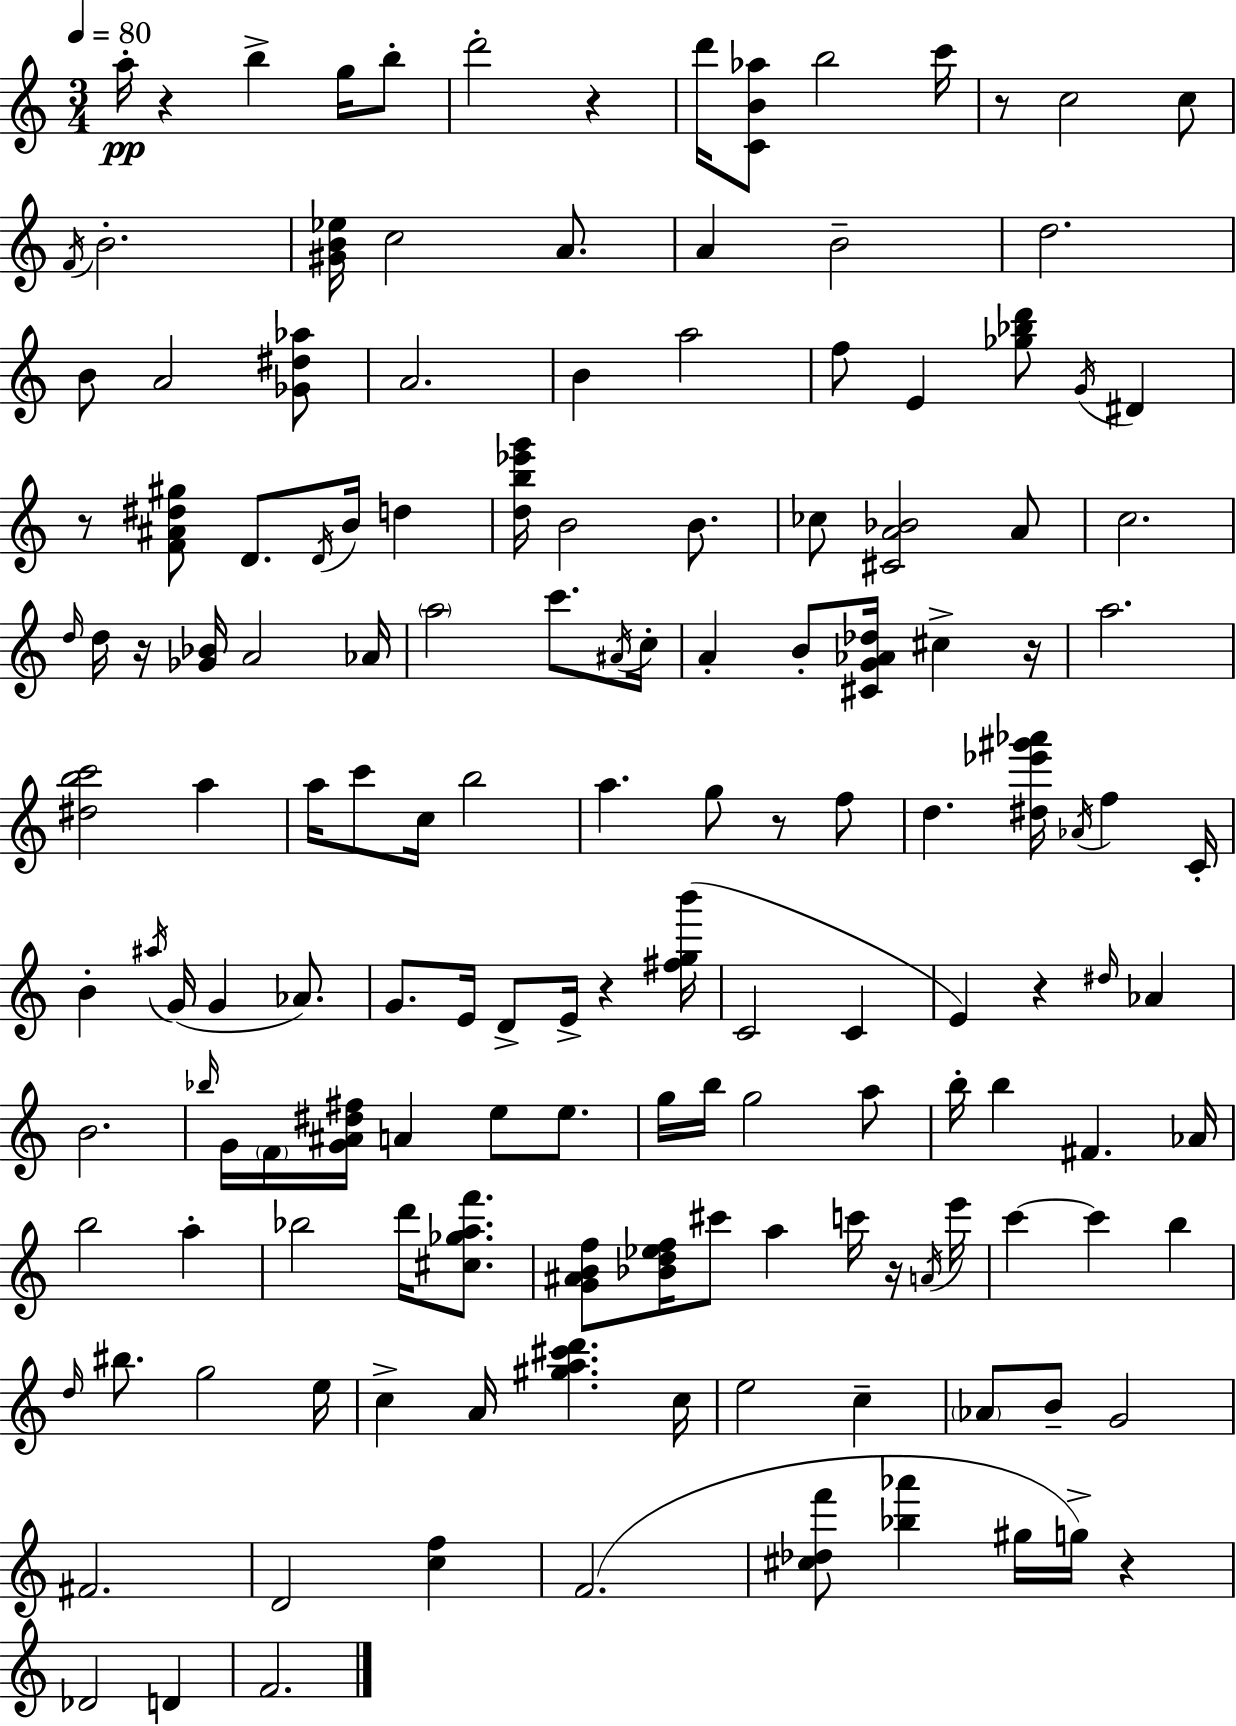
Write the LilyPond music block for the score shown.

{
  \clef treble
  \numericTimeSignature
  \time 3/4
  \key c \major
  \tempo 4 = 80
  a''16-.\pp r4 b''4-> g''16 b''8-. | d'''2-. r4 | d'''16 <c' b' aes''>8 b''2 c'''16 | r8 c''2 c''8 | \break \acciaccatura { f'16 } b'2.-. | <gis' b' ees''>16 c''2 a'8. | a'4 b'2-- | d''2. | \break b'8 a'2 <ges' dis'' aes''>8 | a'2. | b'4 a''2 | f''8 e'4 <ges'' bes'' d'''>8 \acciaccatura { g'16 } dis'4 | \break r8 <f' ais' dis'' gis''>8 d'8. \acciaccatura { d'16 } b'16 d''4 | <d'' b'' ees''' g'''>16 b'2 b'8. | ces''8 <cis' a' bes'>2 a'8 | c''2. | \break \grace { d''16 } d''16 r16 <ges' bes'>16 a'2 aes'16 | \parenthesize a''2 c'''8. \acciaccatura { ais'16 } c''16-. | a'4-. b'8-. <cis' g' aes' des''>16 cis''4-> r16 | a''2. | \break <dis'' b'' c'''>2 a''4 | a''16 c'''8 c''16 b''2 | a''4. g''8 r8 f''8 | d''4. <dis'' ees''' gis''' aes'''>16 \acciaccatura { aes'16 } f''4 c'16-. | \break b'4-. \acciaccatura { ais''16 }( g'16 g'4 aes'8.) | g'8. e'16 d'8-> e'16-> r4 <fis'' g'' b'''>16( | c'2 c'4 | e'4) r4 \grace { dis''16 } aes'4 | \break b'2. | \grace { bes''16 } g'16 \parenthesize f'16 <g' ais' dis'' fis''>16 a'4 e''8 e''8. | g''16 b''16 g''2 a''8 | b''16-. b''4 fis'4. aes'16 | \break b''2 a''4-. | bes''2 d'''16 <cis'' ges'' a'' f'''>8. | <g' ais' b' f''>8 <bes' d'' ees'' f''>16 cis'''8 a''4 c'''16 r16 \acciaccatura { a'16 } e'''16 | c'''4~ c'''4 b''4 | \break \grace { d''16 } bis''8. g''2 e''16 | c''4-> a'16 <gis'' a'' cis''' d'''>4. c''16 | e''2 c''4-- | \parenthesize aes'8 b'8-- g'2 | \break fis'2. | d'2 <c'' f''>4 | f'2.( | <cis'' des'' f'''>8 <bes'' aes'''>4 gis''16 g''16->) r4 | \break des'2 d'4 | f'2. | \bar "|."
}